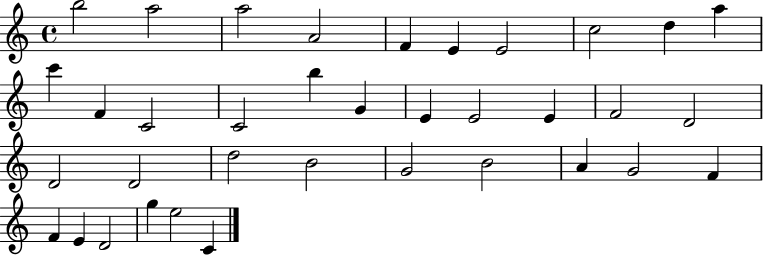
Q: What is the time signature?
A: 4/4